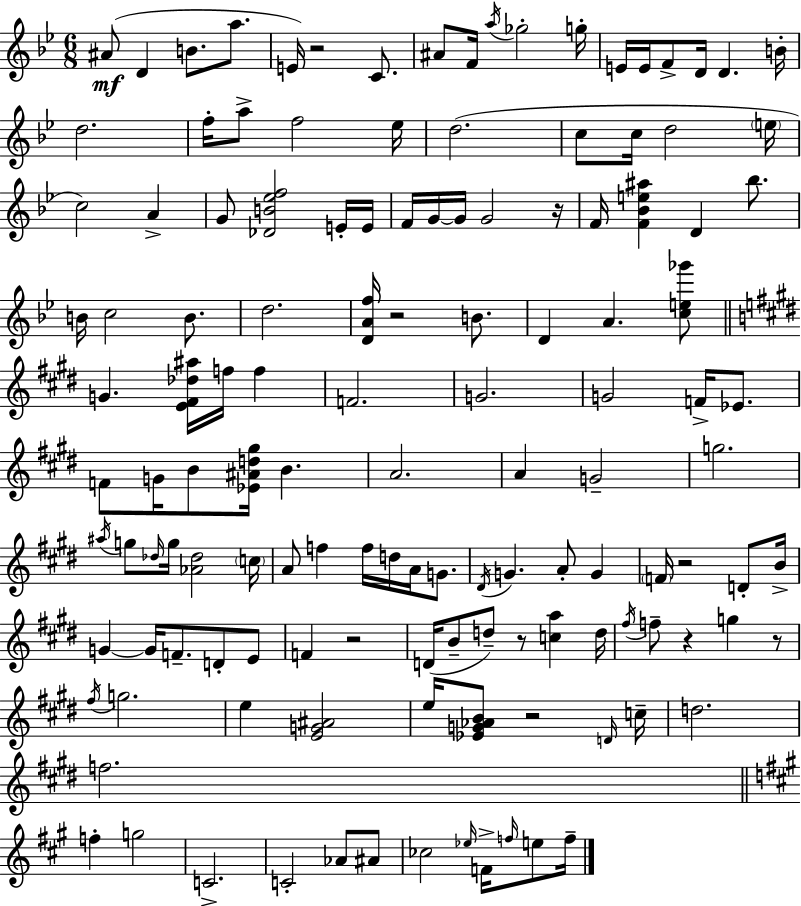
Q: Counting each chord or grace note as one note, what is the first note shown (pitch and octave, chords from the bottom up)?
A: A#4